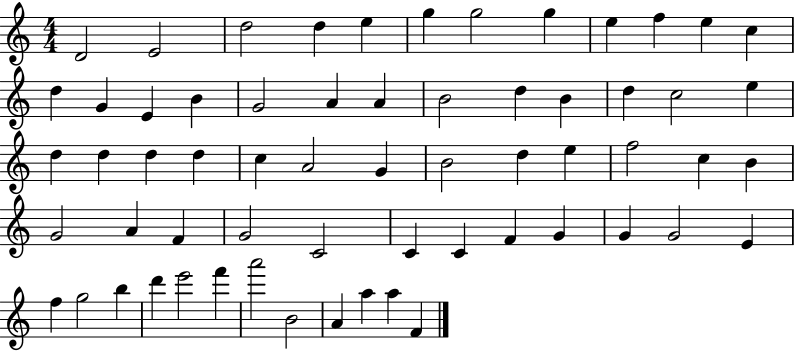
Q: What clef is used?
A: treble